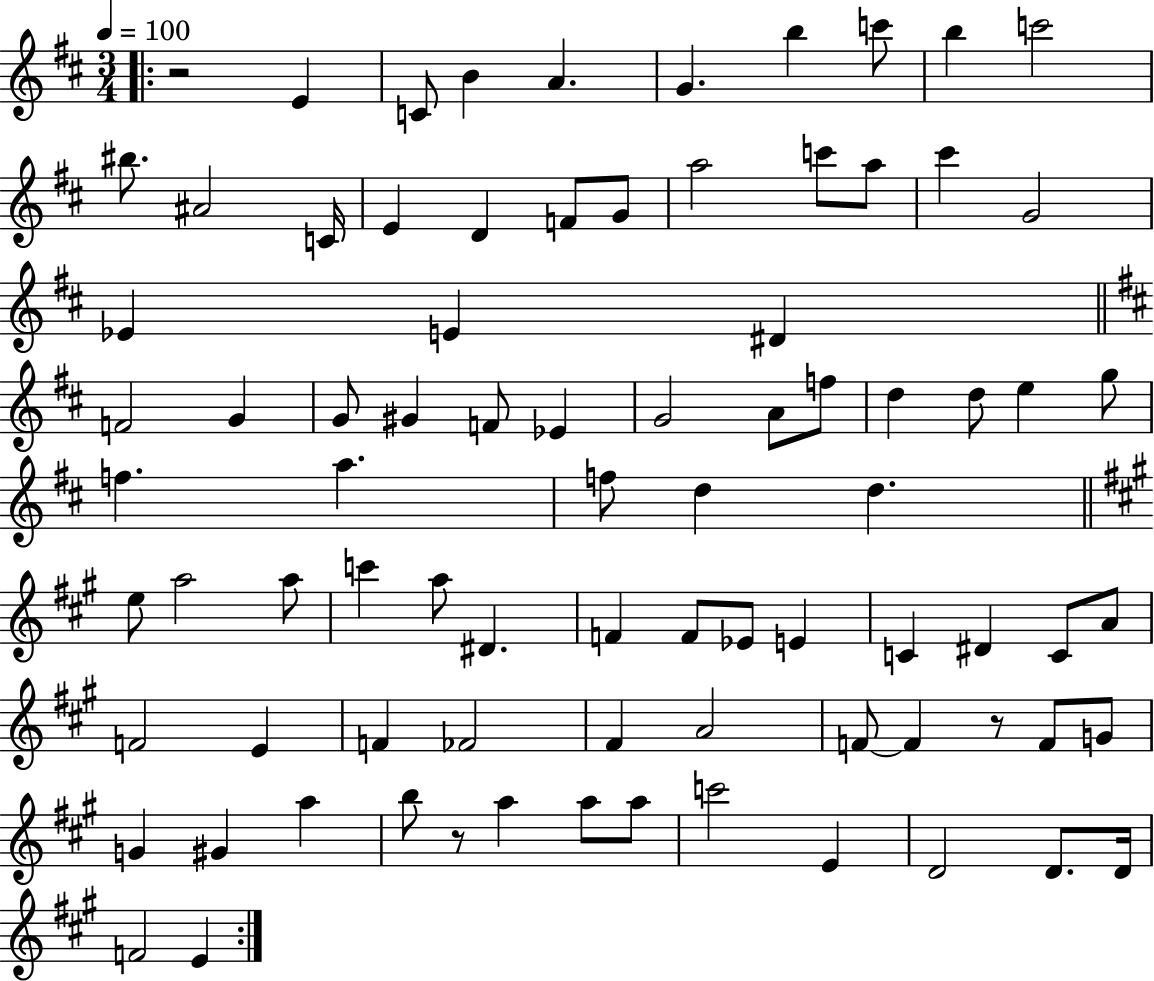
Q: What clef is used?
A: treble